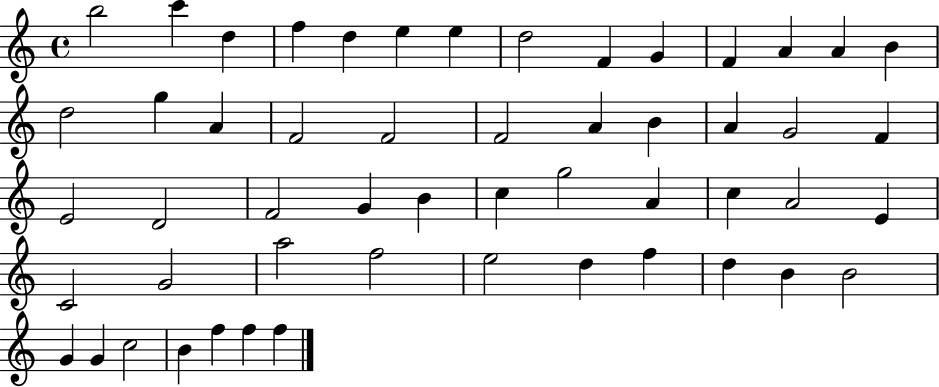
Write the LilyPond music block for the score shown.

{
  \clef treble
  \time 4/4
  \defaultTimeSignature
  \key c \major
  b''2 c'''4 d''4 | f''4 d''4 e''4 e''4 | d''2 f'4 g'4 | f'4 a'4 a'4 b'4 | \break d''2 g''4 a'4 | f'2 f'2 | f'2 a'4 b'4 | a'4 g'2 f'4 | \break e'2 d'2 | f'2 g'4 b'4 | c''4 g''2 a'4 | c''4 a'2 e'4 | \break c'2 g'2 | a''2 f''2 | e''2 d''4 f''4 | d''4 b'4 b'2 | \break g'4 g'4 c''2 | b'4 f''4 f''4 f''4 | \bar "|."
}